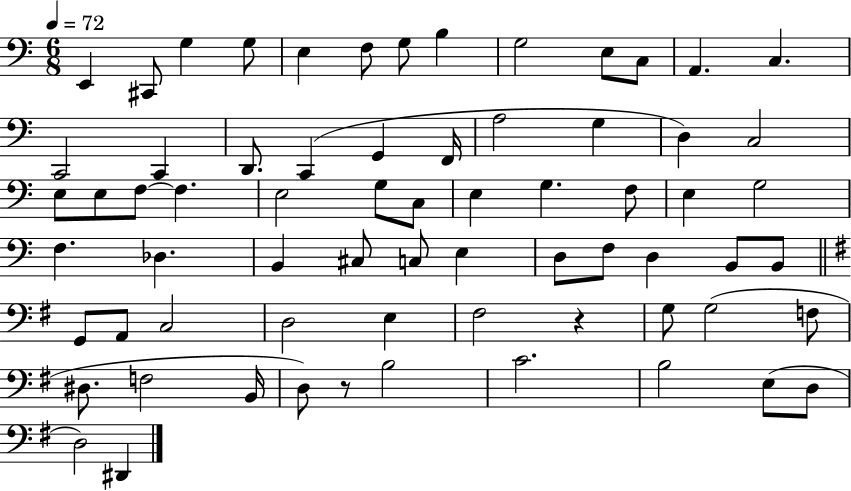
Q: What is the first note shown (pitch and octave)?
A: E2